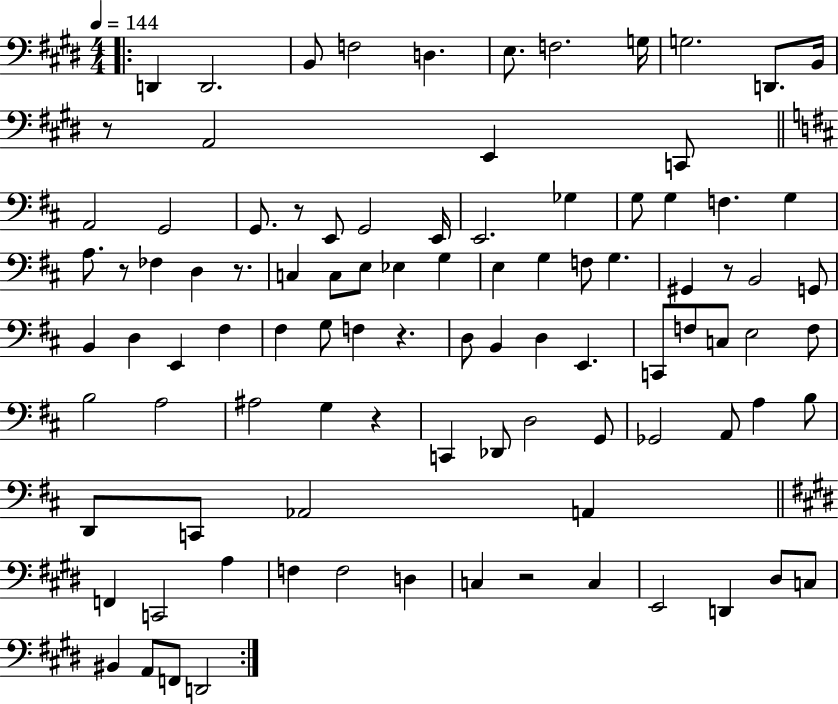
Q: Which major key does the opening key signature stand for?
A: E major